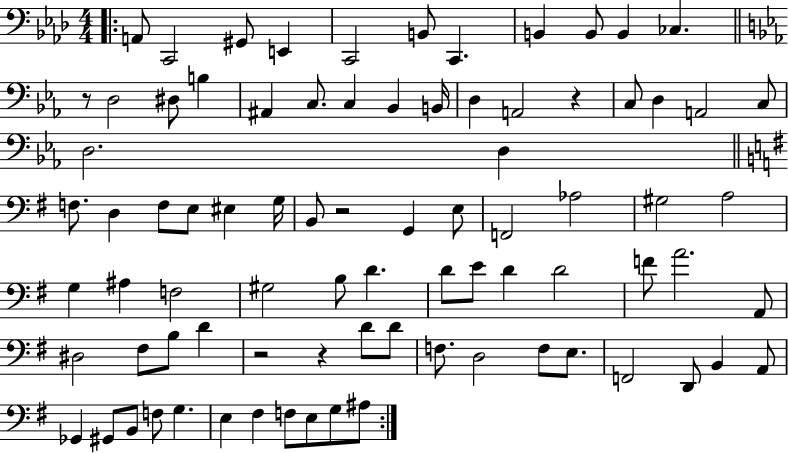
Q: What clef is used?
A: bass